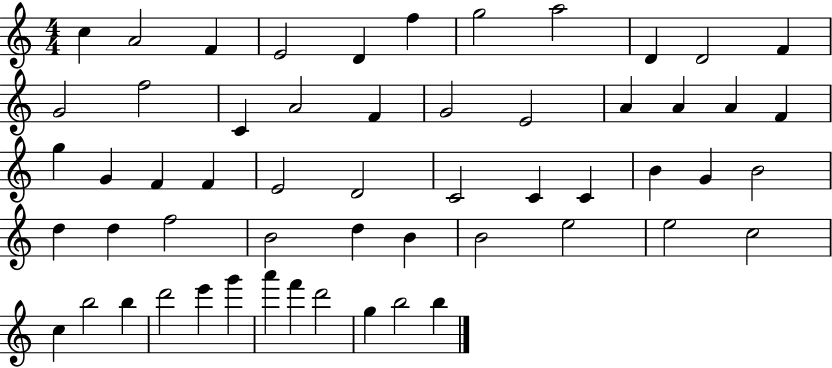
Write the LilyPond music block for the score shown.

{
  \clef treble
  \numericTimeSignature
  \time 4/4
  \key c \major
  c''4 a'2 f'4 | e'2 d'4 f''4 | g''2 a''2 | d'4 d'2 f'4 | \break g'2 f''2 | c'4 a'2 f'4 | g'2 e'2 | a'4 a'4 a'4 f'4 | \break g''4 g'4 f'4 f'4 | e'2 d'2 | c'2 c'4 c'4 | b'4 g'4 b'2 | \break d''4 d''4 f''2 | b'2 d''4 b'4 | b'2 e''2 | e''2 c''2 | \break c''4 b''2 b''4 | d'''2 e'''4 g'''4 | a'''4 f'''4 d'''2 | g''4 b''2 b''4 | \break \bar "|."
}